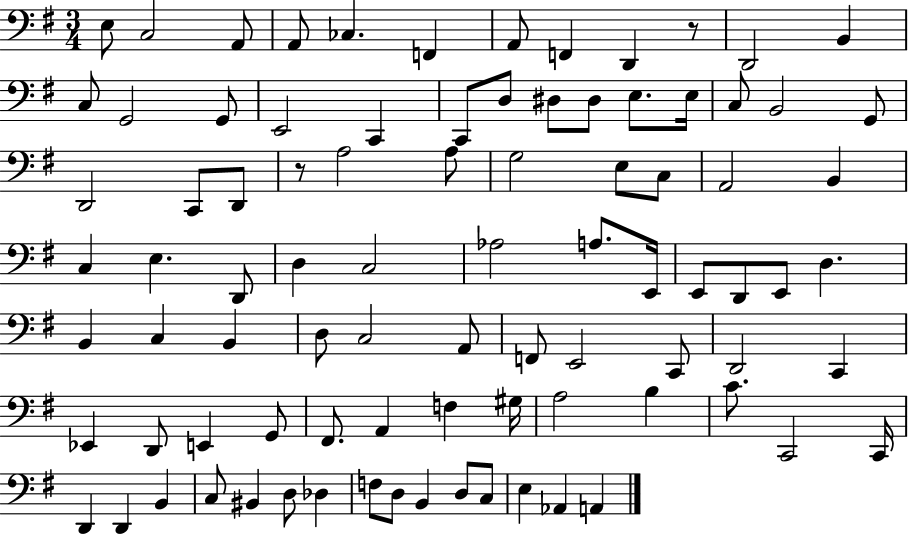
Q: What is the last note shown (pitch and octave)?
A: A2